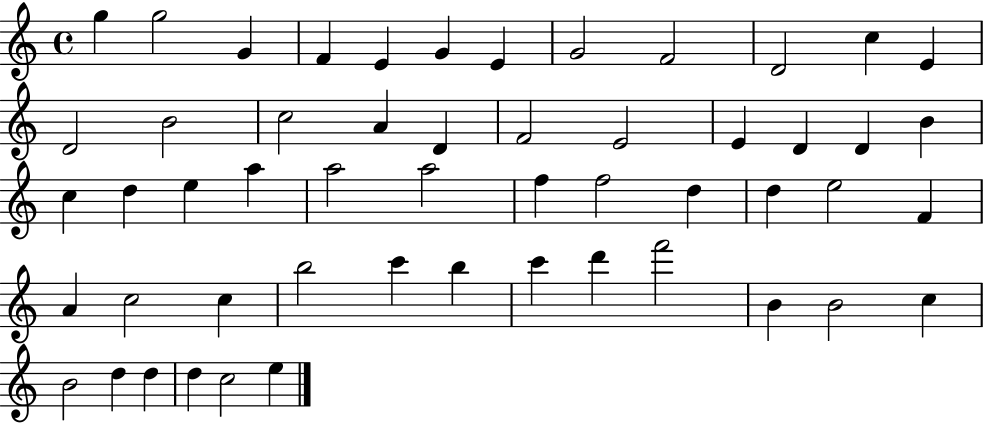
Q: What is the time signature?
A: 4/4